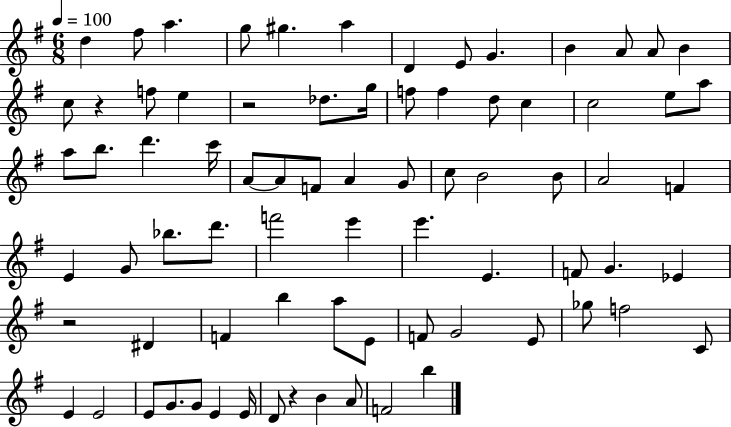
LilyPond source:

{
  \clef treble
  \numericTimeSignature
  \time 6/8
  \key g \major
  \tempo 4 = 100
  d''4 fis''8 a''4. | g''8 gis''4. a''4 | d'4 e'8 g'4. | b'4 a'8 a'8 b'4 | \break c''8 r4 f''8 e''4 | r2 des''8. g''16 | f''8 f''4 d''8 c''4 | c''2 e''8 a''8 | \break a''8 b''8. d'''4. c'''16 | a'8~ a'8 f'8 a'4 g'8 | c''8 b'2 b'8 | a'2 f'4 | \break e'4 g'8 bes''8. d'''8. | f'''2 e'''4 | e'''4. e'4. | f'8 g'4. ees'4 | \break r2 dis'4 | f'4 b''4 a''8 e'8 | f'8 g'2 e'8 | ges''8 f''2 c'8 | \break e'4 e'2 | e'8 g'8. g'8 e'4 e'16 | d'8 r4 b'4 a'8 | f'2 b''4 | \break \bar "|."
}